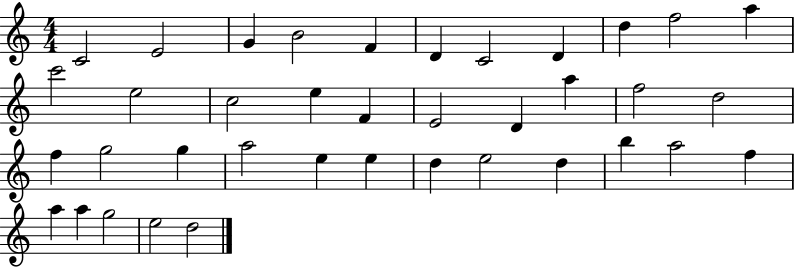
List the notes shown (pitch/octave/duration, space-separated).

C4/h E4/h G4/q B4/h F4/q D4/q C4/h D4/q D5/q F5/h A5/q C6/h E5/h C5/h E5/q F4/q E4/h D4/q A5/q F5/h D5/h F5/q G5/h G5/q A5/h E5/q E5/q D5/q E5/h D5/q B5/q A5/h F5/q A5/q A5/q G5/h E5/h D5/h